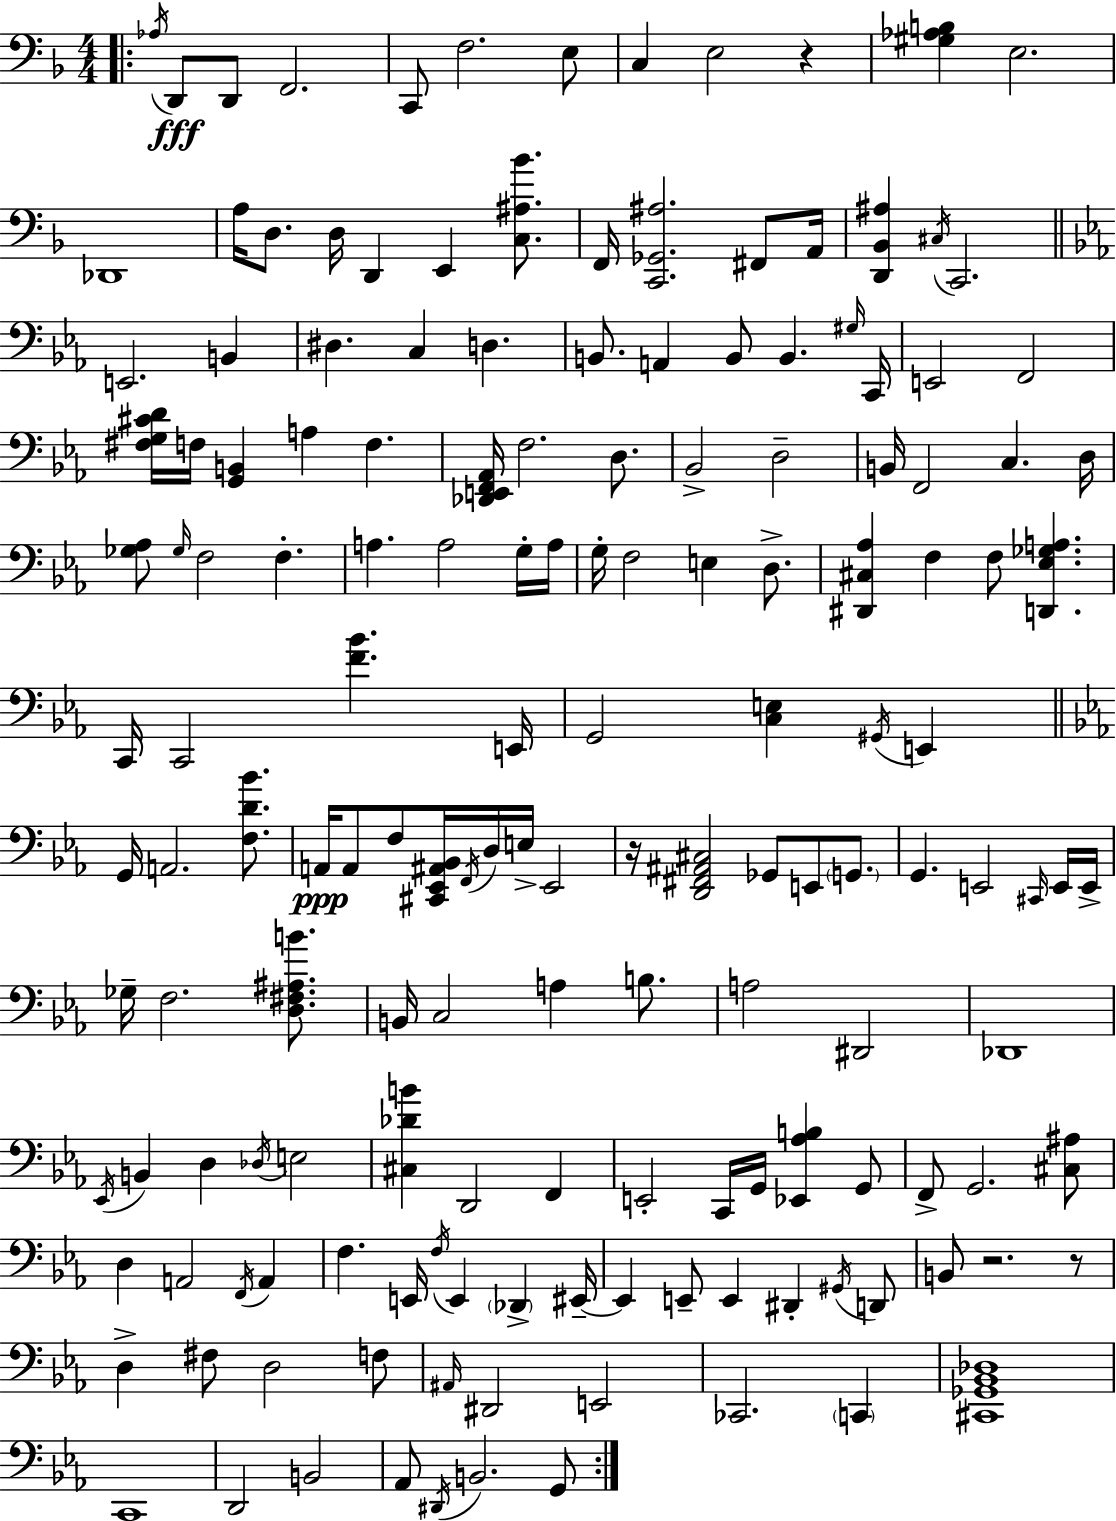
{Ab3/s} D2/e D2/e F2/h. C2/e F3/h. E3/e C3/q E3/h R/q [G#3,Ab3,B3]/q E3/h. Db2/w A3/s D3/e. D3/s D2/q E2/q [C3,A#3,Bb4]/e. F2/s [C2,Gb2,A#3]/h. F#2/e A2/s [D2,Bb2,A#3]/q {C#3/s} C2/h. E2/h. B2/q D#3/q. C3/q D3/q. B2/e. A2/q B2/e B2/q. {G#3/s} C2/s E2/h F2/h [F#3,G3,C#4,D4]/s F3/s [G2,B2]/q A3/q F3/q. [Db2,E2,F2,Ab2]/s F3/h. D3/e. Bb2/h D3/h B2/s F2/h C3/q. D3/s [Gb3,Ab3]/e {Gb3/s} F3/h F3/q. A3/q. A3/h G3/s A3/s G3/s F3/h E3/q D3/e. [D#2,C#3,Ab3]/q F3/q F3/e [D2,Eb3,Gb3,A3]/q. C2/s C2/h [F4,Bb4]/q. E2/s G2/h [C3,E3]/q {G#2/s} E2/q G2/s A2/h. [F3,D4,Bb4]/e. A2/s A2/e F3/e [C#2,Eb2,A#2,Bb2]/s {F2/s} D3/s E3/s Eb2/h R/s [D2,F#2,A#2,C#3]/h Gb2/e E2/e G2/e. G2/q. E2/h {C#2/s} E2/s E2/s Gb3/s F3/h. [D3,F#3,A#3,B4]/e. B2/s C3/h A3/q B3/e. A3/h D#2/h Db2/w {Eb2/s} B2/q D3/q {Db3/s} E3/h [C#3,Db4,B4]/q D2/h F2/q E2/h C2/s G2/s [Eb2,Ab3,B3]/q G2/e F2/e G2/h. [C#3,A#3]/e D3/q A2/h {F2/s} A2/q F3/q. E2/s {F3/s} E2/q Db2/q E#2/s E#2/q E2/e E2/q D#2/q {G#2/s} D2/e B2/e R/h. R/e D3/q F#3/e D3/h F3/e {A#2/s} D#2/h E2/h Cb2/h. C2/q [C#2,Gb2,Bb2,Db3]/w C2/w D2/h B2/h Ab2/e {D#2/s} B2/h. G2/e